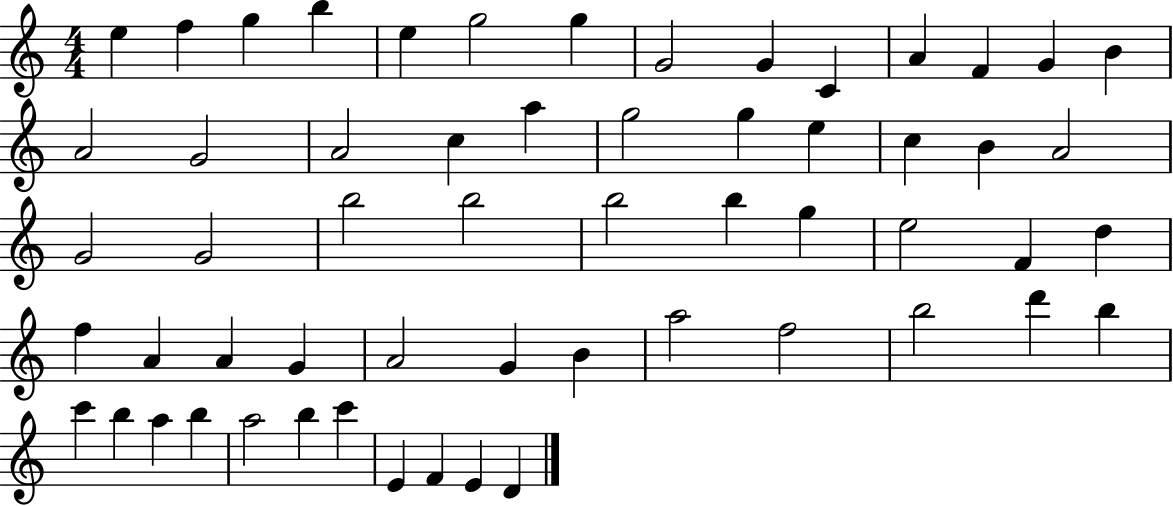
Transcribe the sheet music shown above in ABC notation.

X:1
T:
M:4/4
L:1/8
K:C
e2 f2 g2 b2 | e2 g4 g2 | G4 G2 C2 | A2 F2 G2 B2 |
A4 G4 | A4 c2 a2 | g4 g2 e2 | c2 B2 A4 |
G4 G4 | b4 b4 | b4 b2 g2 | e4 F2 d2 |
f2 A2 A2 G2 | A4 G2 B2 | a4 f4 | b4 d'2 b2 |
c'2 b2 a2 b2 | a4 b2 c'2 | E2 F2 E2 D2 |]